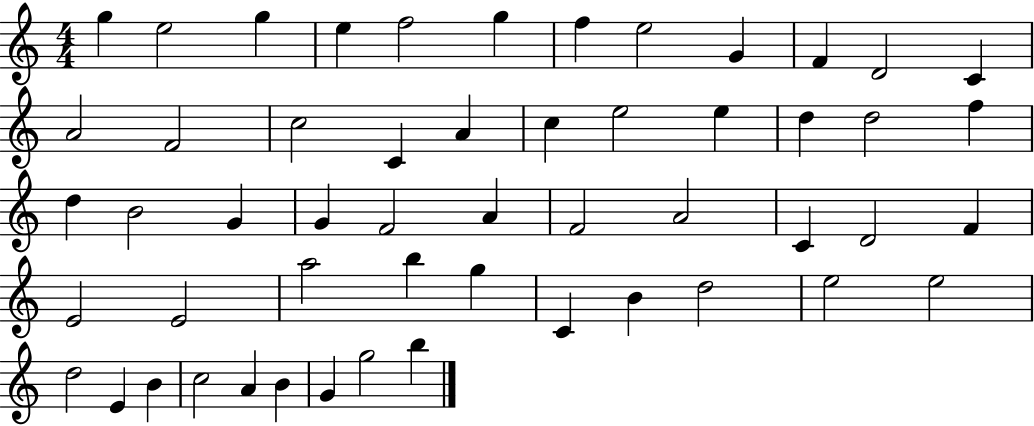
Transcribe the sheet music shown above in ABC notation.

X:1
T:
M:4/4
L:1/8
K:C
g2 e4 g2 | e2 f4 g2 | f2 e4 G2 | F2 D4 C2 |
A4 F4 | c4 C2 A2 | c2 e4 e2 | d2 d4 f2 |
d2 B4 G2 | G2 F4 A2 | F4 A4 | C2 D4 F2 |
E4 E4 | a4 b2 g2 | C2 B2 d4 | e4 e4 |
d4 E2 B2 | c4 A2 B2 | G2 g4 b2 |]